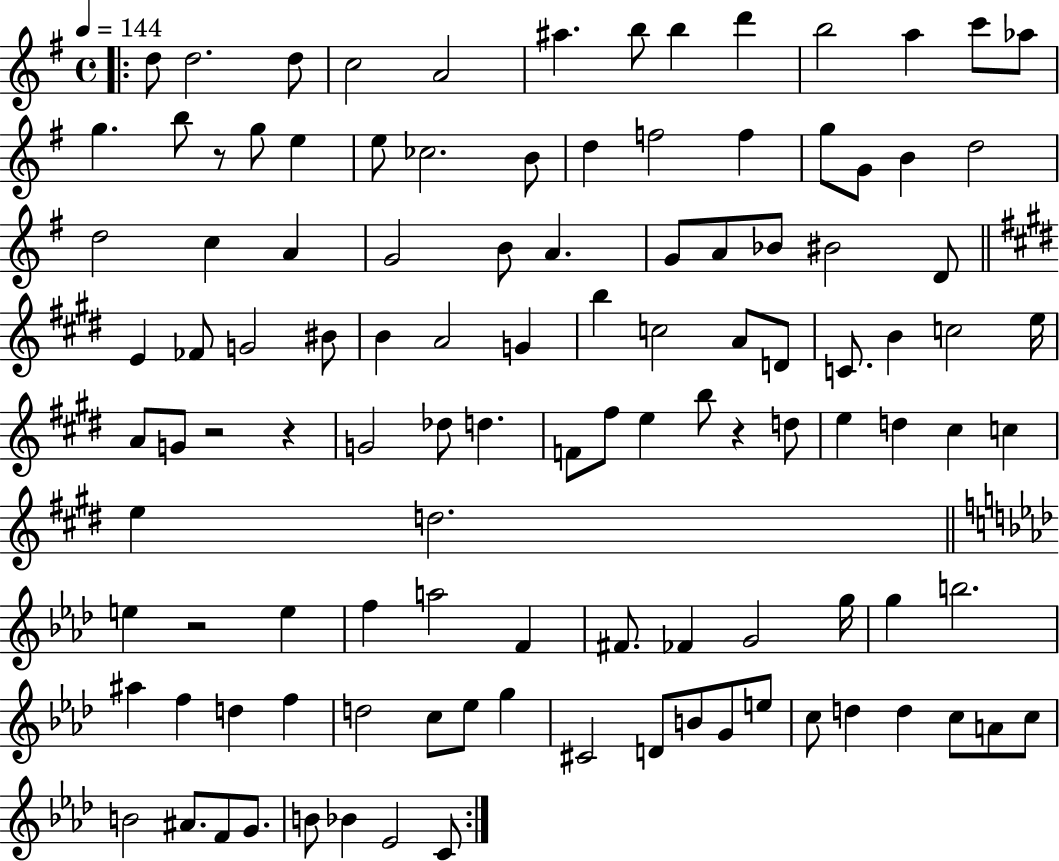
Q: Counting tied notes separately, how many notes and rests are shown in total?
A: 112